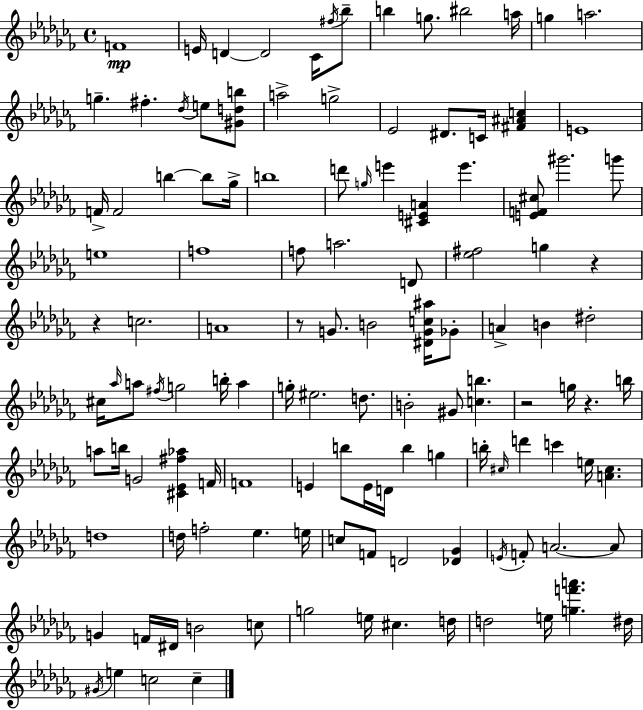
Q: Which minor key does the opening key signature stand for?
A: Ab minor